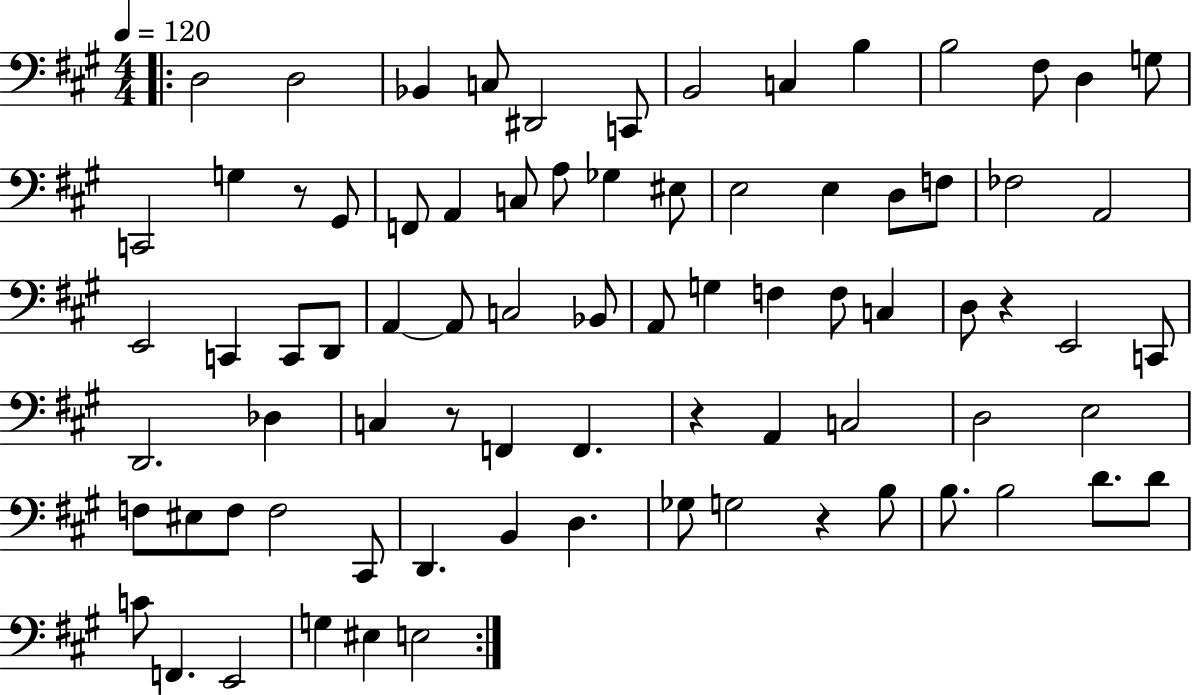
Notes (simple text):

D3/h D3/h Bb2/q C3/e D#2/h C2/e B2/h C3/q B3/q B3/h F#3/e D3/q G3/e C2/h G3/q R/e G#2/e F2/e A2/q C3/e A3/e Gb3/q E#3/e E3/h E3/q D3/e F3/e Fb3/h A2/h E2/h C2/q C2/e D2/e A2/q A2/e C3/h Bb2/e A2/e G3/q F3/q F3/e C3/q D3/e R/q E2/h C2/e D2/h. Db3/q C3/q R/e F2/q F2/q. R/q A2/q C3/h D3/h E3/h F3/e E#3/e F3/e F3/h C#2/e D2/q. B2/q D3/q. Gb3/e G3/h R/q B3/e B3/e. B3/h D4/e. D4/e C4/e F2/q. E2/h G3/q E#3/q E3/h